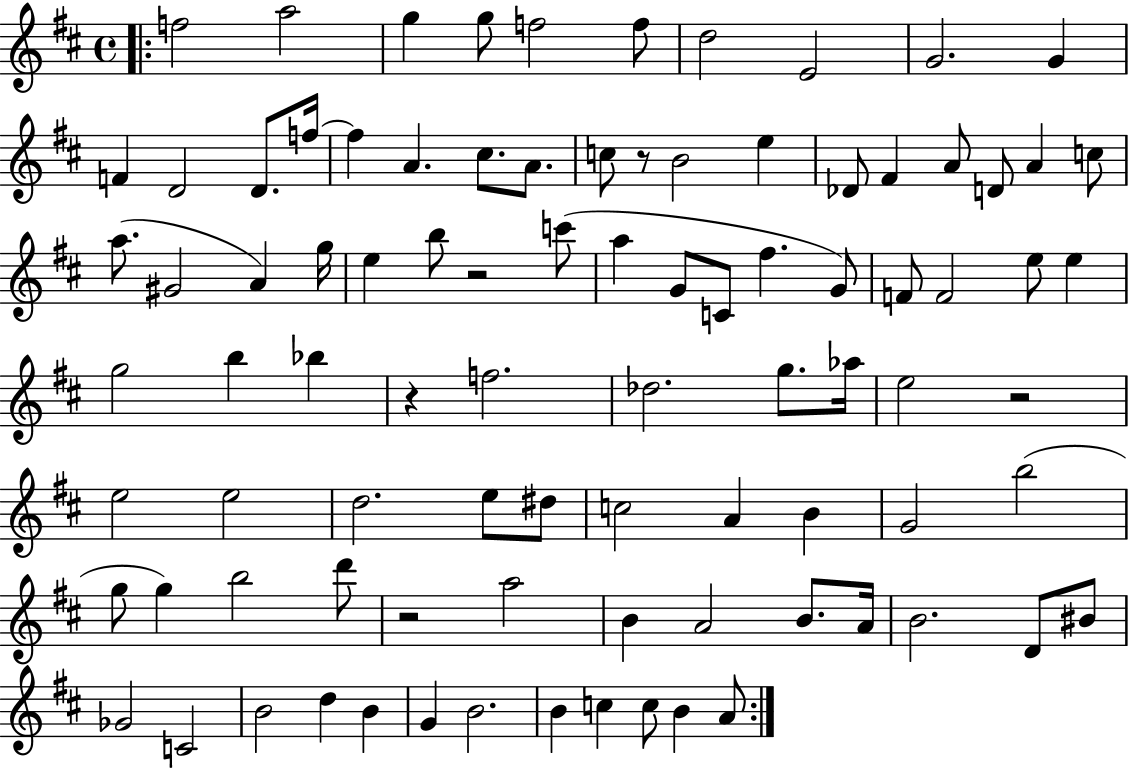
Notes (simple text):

F5/h A5/h G5/q G5/e F5/h F5/e D5/h E4/h G4/h. G4/q F4/q D4/h D4/e. F5/s F5/q A4/q. C#5/e. A4/e. C5/e R/e B4/h E5/q Db4/e F#4/q A4/e D4/e A4/q C5/e A5/e. G#4/h A4/q G5/s E5/q B5/e R/h C6/e A5/q G4/e C4/e F#5/q. G4/e F4/e F4/h E5/e E5/q G5/h B5/q Bb5/q R/q F5/h. Db5/h. G5/e. Ab5/s E5/h R/h E5/h E5/h D5/h. E5/e D#5/e C5/h A4/q B4/q G4/h B5/h G5/e G5/q B5/h D6/e R/h A5/h B4/q A4/h B4/e. A4/s B4/h. D4/e B#4/e Gb4/h C4/h B4/h D5/q B4/q G4/q B4/h. B4/q C5/q C5/e B4/q A4/e